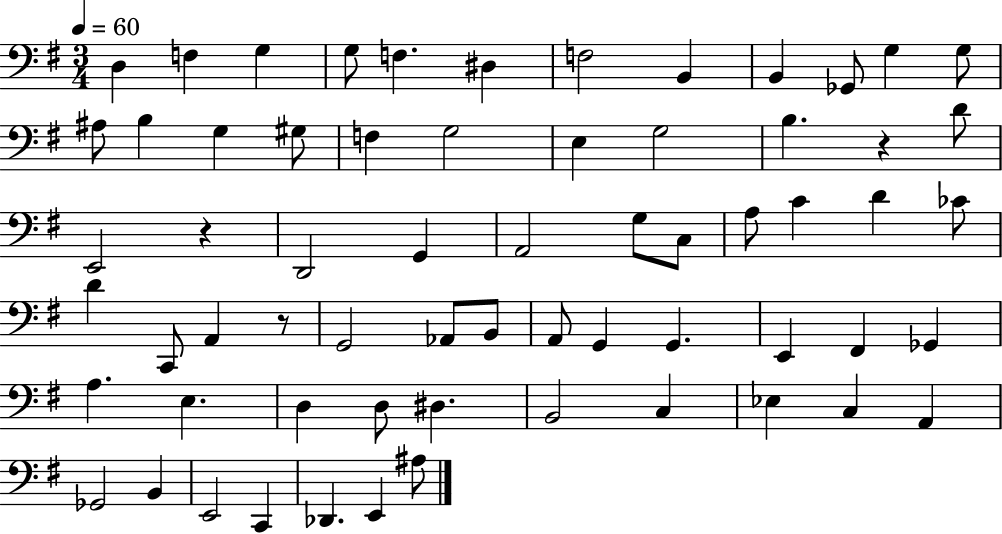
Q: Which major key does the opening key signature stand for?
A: G major